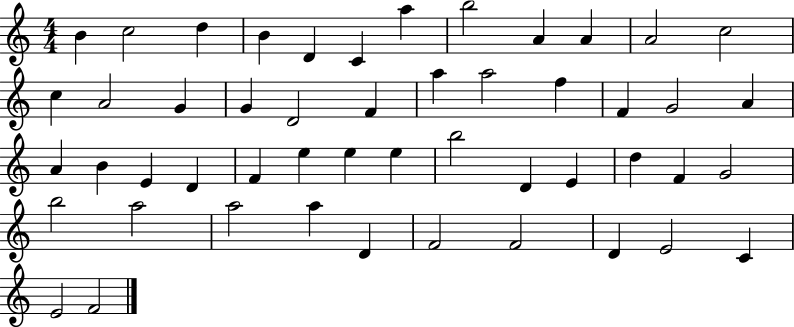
X:1
T:
M:4/4
L:1/8
K:C
B2 c4 d2 | B2 D2 C2 a2 | b4 A2 A2 | A4 c4 |
c2 A4 G2 | G2 D4 F2 | a2 a4 f2 | F2 G4 A2 |
A2 B2 E2 D2 | F2 e2 e2 e2 | b4 D2 E2 | d2 F2 G4 |
b4 a4 | a4 a2 D2 | F4 F4 | D2 E4 C2 |
E4 F4 |]